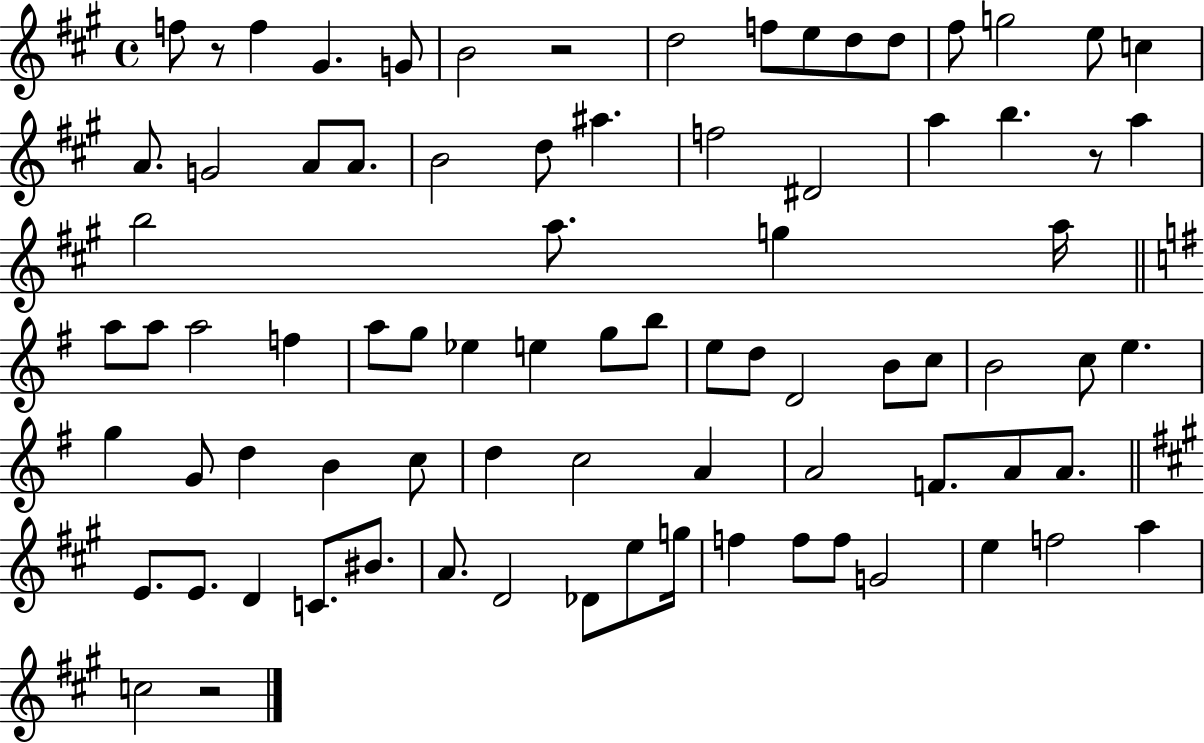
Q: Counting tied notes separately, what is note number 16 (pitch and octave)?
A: G4